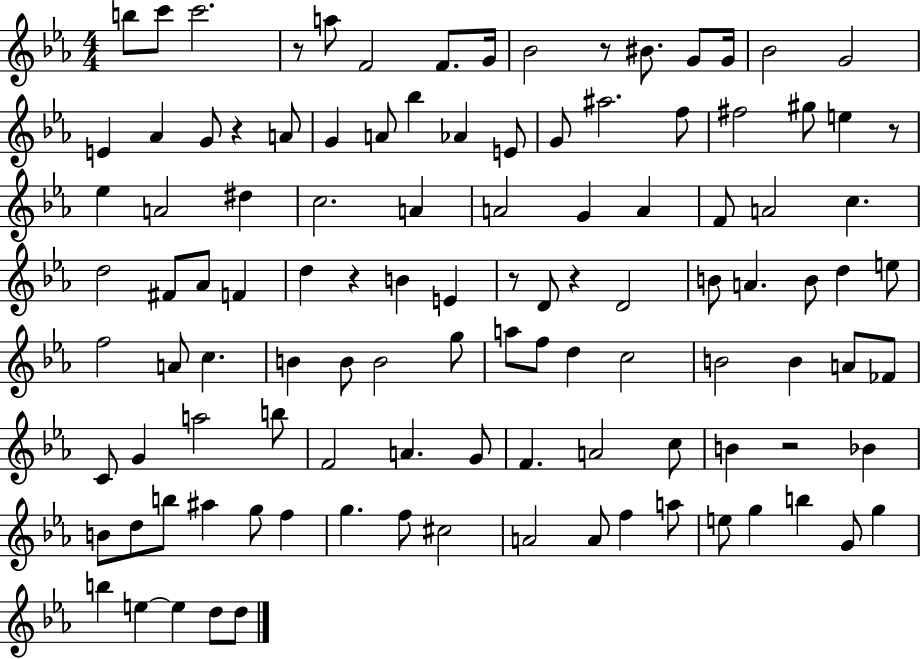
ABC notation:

X:1
T:
M:4/4
L:1/8
K:Eb
=b c' c'6 | z =a F4 F3/2 G/2 | B4 z ^B3/2 G G/2 | B4 G4 |
=E2 A2 G z2 =A | G2 =A b2 _A2 =E | G ^a6 f | ^f4 ^g =e2 z |
e2 =A4 ^d2 | c6 =A2 | =A4 G2 =A2 | F =A4 c3 |
d4 ^F A =F2 | d2 z2 =B2 =E2 | z D z2 D4 | =B =A3 =B d2 =e |
f4 =A c3 | =B2 =B =B4 g | =a f d2 c4 | =B4 =B2 =A _F |
C G2 =a4 =b | F4 =A3 G | F3 =A4 c | =B2 z4 _B2 |
=B d =b ^a2 g f2 | g3 f ^c4 | =A4 =A f2 =a | =e g2 =b2 G g2 |
=b2 =e2- =e2 d d |]